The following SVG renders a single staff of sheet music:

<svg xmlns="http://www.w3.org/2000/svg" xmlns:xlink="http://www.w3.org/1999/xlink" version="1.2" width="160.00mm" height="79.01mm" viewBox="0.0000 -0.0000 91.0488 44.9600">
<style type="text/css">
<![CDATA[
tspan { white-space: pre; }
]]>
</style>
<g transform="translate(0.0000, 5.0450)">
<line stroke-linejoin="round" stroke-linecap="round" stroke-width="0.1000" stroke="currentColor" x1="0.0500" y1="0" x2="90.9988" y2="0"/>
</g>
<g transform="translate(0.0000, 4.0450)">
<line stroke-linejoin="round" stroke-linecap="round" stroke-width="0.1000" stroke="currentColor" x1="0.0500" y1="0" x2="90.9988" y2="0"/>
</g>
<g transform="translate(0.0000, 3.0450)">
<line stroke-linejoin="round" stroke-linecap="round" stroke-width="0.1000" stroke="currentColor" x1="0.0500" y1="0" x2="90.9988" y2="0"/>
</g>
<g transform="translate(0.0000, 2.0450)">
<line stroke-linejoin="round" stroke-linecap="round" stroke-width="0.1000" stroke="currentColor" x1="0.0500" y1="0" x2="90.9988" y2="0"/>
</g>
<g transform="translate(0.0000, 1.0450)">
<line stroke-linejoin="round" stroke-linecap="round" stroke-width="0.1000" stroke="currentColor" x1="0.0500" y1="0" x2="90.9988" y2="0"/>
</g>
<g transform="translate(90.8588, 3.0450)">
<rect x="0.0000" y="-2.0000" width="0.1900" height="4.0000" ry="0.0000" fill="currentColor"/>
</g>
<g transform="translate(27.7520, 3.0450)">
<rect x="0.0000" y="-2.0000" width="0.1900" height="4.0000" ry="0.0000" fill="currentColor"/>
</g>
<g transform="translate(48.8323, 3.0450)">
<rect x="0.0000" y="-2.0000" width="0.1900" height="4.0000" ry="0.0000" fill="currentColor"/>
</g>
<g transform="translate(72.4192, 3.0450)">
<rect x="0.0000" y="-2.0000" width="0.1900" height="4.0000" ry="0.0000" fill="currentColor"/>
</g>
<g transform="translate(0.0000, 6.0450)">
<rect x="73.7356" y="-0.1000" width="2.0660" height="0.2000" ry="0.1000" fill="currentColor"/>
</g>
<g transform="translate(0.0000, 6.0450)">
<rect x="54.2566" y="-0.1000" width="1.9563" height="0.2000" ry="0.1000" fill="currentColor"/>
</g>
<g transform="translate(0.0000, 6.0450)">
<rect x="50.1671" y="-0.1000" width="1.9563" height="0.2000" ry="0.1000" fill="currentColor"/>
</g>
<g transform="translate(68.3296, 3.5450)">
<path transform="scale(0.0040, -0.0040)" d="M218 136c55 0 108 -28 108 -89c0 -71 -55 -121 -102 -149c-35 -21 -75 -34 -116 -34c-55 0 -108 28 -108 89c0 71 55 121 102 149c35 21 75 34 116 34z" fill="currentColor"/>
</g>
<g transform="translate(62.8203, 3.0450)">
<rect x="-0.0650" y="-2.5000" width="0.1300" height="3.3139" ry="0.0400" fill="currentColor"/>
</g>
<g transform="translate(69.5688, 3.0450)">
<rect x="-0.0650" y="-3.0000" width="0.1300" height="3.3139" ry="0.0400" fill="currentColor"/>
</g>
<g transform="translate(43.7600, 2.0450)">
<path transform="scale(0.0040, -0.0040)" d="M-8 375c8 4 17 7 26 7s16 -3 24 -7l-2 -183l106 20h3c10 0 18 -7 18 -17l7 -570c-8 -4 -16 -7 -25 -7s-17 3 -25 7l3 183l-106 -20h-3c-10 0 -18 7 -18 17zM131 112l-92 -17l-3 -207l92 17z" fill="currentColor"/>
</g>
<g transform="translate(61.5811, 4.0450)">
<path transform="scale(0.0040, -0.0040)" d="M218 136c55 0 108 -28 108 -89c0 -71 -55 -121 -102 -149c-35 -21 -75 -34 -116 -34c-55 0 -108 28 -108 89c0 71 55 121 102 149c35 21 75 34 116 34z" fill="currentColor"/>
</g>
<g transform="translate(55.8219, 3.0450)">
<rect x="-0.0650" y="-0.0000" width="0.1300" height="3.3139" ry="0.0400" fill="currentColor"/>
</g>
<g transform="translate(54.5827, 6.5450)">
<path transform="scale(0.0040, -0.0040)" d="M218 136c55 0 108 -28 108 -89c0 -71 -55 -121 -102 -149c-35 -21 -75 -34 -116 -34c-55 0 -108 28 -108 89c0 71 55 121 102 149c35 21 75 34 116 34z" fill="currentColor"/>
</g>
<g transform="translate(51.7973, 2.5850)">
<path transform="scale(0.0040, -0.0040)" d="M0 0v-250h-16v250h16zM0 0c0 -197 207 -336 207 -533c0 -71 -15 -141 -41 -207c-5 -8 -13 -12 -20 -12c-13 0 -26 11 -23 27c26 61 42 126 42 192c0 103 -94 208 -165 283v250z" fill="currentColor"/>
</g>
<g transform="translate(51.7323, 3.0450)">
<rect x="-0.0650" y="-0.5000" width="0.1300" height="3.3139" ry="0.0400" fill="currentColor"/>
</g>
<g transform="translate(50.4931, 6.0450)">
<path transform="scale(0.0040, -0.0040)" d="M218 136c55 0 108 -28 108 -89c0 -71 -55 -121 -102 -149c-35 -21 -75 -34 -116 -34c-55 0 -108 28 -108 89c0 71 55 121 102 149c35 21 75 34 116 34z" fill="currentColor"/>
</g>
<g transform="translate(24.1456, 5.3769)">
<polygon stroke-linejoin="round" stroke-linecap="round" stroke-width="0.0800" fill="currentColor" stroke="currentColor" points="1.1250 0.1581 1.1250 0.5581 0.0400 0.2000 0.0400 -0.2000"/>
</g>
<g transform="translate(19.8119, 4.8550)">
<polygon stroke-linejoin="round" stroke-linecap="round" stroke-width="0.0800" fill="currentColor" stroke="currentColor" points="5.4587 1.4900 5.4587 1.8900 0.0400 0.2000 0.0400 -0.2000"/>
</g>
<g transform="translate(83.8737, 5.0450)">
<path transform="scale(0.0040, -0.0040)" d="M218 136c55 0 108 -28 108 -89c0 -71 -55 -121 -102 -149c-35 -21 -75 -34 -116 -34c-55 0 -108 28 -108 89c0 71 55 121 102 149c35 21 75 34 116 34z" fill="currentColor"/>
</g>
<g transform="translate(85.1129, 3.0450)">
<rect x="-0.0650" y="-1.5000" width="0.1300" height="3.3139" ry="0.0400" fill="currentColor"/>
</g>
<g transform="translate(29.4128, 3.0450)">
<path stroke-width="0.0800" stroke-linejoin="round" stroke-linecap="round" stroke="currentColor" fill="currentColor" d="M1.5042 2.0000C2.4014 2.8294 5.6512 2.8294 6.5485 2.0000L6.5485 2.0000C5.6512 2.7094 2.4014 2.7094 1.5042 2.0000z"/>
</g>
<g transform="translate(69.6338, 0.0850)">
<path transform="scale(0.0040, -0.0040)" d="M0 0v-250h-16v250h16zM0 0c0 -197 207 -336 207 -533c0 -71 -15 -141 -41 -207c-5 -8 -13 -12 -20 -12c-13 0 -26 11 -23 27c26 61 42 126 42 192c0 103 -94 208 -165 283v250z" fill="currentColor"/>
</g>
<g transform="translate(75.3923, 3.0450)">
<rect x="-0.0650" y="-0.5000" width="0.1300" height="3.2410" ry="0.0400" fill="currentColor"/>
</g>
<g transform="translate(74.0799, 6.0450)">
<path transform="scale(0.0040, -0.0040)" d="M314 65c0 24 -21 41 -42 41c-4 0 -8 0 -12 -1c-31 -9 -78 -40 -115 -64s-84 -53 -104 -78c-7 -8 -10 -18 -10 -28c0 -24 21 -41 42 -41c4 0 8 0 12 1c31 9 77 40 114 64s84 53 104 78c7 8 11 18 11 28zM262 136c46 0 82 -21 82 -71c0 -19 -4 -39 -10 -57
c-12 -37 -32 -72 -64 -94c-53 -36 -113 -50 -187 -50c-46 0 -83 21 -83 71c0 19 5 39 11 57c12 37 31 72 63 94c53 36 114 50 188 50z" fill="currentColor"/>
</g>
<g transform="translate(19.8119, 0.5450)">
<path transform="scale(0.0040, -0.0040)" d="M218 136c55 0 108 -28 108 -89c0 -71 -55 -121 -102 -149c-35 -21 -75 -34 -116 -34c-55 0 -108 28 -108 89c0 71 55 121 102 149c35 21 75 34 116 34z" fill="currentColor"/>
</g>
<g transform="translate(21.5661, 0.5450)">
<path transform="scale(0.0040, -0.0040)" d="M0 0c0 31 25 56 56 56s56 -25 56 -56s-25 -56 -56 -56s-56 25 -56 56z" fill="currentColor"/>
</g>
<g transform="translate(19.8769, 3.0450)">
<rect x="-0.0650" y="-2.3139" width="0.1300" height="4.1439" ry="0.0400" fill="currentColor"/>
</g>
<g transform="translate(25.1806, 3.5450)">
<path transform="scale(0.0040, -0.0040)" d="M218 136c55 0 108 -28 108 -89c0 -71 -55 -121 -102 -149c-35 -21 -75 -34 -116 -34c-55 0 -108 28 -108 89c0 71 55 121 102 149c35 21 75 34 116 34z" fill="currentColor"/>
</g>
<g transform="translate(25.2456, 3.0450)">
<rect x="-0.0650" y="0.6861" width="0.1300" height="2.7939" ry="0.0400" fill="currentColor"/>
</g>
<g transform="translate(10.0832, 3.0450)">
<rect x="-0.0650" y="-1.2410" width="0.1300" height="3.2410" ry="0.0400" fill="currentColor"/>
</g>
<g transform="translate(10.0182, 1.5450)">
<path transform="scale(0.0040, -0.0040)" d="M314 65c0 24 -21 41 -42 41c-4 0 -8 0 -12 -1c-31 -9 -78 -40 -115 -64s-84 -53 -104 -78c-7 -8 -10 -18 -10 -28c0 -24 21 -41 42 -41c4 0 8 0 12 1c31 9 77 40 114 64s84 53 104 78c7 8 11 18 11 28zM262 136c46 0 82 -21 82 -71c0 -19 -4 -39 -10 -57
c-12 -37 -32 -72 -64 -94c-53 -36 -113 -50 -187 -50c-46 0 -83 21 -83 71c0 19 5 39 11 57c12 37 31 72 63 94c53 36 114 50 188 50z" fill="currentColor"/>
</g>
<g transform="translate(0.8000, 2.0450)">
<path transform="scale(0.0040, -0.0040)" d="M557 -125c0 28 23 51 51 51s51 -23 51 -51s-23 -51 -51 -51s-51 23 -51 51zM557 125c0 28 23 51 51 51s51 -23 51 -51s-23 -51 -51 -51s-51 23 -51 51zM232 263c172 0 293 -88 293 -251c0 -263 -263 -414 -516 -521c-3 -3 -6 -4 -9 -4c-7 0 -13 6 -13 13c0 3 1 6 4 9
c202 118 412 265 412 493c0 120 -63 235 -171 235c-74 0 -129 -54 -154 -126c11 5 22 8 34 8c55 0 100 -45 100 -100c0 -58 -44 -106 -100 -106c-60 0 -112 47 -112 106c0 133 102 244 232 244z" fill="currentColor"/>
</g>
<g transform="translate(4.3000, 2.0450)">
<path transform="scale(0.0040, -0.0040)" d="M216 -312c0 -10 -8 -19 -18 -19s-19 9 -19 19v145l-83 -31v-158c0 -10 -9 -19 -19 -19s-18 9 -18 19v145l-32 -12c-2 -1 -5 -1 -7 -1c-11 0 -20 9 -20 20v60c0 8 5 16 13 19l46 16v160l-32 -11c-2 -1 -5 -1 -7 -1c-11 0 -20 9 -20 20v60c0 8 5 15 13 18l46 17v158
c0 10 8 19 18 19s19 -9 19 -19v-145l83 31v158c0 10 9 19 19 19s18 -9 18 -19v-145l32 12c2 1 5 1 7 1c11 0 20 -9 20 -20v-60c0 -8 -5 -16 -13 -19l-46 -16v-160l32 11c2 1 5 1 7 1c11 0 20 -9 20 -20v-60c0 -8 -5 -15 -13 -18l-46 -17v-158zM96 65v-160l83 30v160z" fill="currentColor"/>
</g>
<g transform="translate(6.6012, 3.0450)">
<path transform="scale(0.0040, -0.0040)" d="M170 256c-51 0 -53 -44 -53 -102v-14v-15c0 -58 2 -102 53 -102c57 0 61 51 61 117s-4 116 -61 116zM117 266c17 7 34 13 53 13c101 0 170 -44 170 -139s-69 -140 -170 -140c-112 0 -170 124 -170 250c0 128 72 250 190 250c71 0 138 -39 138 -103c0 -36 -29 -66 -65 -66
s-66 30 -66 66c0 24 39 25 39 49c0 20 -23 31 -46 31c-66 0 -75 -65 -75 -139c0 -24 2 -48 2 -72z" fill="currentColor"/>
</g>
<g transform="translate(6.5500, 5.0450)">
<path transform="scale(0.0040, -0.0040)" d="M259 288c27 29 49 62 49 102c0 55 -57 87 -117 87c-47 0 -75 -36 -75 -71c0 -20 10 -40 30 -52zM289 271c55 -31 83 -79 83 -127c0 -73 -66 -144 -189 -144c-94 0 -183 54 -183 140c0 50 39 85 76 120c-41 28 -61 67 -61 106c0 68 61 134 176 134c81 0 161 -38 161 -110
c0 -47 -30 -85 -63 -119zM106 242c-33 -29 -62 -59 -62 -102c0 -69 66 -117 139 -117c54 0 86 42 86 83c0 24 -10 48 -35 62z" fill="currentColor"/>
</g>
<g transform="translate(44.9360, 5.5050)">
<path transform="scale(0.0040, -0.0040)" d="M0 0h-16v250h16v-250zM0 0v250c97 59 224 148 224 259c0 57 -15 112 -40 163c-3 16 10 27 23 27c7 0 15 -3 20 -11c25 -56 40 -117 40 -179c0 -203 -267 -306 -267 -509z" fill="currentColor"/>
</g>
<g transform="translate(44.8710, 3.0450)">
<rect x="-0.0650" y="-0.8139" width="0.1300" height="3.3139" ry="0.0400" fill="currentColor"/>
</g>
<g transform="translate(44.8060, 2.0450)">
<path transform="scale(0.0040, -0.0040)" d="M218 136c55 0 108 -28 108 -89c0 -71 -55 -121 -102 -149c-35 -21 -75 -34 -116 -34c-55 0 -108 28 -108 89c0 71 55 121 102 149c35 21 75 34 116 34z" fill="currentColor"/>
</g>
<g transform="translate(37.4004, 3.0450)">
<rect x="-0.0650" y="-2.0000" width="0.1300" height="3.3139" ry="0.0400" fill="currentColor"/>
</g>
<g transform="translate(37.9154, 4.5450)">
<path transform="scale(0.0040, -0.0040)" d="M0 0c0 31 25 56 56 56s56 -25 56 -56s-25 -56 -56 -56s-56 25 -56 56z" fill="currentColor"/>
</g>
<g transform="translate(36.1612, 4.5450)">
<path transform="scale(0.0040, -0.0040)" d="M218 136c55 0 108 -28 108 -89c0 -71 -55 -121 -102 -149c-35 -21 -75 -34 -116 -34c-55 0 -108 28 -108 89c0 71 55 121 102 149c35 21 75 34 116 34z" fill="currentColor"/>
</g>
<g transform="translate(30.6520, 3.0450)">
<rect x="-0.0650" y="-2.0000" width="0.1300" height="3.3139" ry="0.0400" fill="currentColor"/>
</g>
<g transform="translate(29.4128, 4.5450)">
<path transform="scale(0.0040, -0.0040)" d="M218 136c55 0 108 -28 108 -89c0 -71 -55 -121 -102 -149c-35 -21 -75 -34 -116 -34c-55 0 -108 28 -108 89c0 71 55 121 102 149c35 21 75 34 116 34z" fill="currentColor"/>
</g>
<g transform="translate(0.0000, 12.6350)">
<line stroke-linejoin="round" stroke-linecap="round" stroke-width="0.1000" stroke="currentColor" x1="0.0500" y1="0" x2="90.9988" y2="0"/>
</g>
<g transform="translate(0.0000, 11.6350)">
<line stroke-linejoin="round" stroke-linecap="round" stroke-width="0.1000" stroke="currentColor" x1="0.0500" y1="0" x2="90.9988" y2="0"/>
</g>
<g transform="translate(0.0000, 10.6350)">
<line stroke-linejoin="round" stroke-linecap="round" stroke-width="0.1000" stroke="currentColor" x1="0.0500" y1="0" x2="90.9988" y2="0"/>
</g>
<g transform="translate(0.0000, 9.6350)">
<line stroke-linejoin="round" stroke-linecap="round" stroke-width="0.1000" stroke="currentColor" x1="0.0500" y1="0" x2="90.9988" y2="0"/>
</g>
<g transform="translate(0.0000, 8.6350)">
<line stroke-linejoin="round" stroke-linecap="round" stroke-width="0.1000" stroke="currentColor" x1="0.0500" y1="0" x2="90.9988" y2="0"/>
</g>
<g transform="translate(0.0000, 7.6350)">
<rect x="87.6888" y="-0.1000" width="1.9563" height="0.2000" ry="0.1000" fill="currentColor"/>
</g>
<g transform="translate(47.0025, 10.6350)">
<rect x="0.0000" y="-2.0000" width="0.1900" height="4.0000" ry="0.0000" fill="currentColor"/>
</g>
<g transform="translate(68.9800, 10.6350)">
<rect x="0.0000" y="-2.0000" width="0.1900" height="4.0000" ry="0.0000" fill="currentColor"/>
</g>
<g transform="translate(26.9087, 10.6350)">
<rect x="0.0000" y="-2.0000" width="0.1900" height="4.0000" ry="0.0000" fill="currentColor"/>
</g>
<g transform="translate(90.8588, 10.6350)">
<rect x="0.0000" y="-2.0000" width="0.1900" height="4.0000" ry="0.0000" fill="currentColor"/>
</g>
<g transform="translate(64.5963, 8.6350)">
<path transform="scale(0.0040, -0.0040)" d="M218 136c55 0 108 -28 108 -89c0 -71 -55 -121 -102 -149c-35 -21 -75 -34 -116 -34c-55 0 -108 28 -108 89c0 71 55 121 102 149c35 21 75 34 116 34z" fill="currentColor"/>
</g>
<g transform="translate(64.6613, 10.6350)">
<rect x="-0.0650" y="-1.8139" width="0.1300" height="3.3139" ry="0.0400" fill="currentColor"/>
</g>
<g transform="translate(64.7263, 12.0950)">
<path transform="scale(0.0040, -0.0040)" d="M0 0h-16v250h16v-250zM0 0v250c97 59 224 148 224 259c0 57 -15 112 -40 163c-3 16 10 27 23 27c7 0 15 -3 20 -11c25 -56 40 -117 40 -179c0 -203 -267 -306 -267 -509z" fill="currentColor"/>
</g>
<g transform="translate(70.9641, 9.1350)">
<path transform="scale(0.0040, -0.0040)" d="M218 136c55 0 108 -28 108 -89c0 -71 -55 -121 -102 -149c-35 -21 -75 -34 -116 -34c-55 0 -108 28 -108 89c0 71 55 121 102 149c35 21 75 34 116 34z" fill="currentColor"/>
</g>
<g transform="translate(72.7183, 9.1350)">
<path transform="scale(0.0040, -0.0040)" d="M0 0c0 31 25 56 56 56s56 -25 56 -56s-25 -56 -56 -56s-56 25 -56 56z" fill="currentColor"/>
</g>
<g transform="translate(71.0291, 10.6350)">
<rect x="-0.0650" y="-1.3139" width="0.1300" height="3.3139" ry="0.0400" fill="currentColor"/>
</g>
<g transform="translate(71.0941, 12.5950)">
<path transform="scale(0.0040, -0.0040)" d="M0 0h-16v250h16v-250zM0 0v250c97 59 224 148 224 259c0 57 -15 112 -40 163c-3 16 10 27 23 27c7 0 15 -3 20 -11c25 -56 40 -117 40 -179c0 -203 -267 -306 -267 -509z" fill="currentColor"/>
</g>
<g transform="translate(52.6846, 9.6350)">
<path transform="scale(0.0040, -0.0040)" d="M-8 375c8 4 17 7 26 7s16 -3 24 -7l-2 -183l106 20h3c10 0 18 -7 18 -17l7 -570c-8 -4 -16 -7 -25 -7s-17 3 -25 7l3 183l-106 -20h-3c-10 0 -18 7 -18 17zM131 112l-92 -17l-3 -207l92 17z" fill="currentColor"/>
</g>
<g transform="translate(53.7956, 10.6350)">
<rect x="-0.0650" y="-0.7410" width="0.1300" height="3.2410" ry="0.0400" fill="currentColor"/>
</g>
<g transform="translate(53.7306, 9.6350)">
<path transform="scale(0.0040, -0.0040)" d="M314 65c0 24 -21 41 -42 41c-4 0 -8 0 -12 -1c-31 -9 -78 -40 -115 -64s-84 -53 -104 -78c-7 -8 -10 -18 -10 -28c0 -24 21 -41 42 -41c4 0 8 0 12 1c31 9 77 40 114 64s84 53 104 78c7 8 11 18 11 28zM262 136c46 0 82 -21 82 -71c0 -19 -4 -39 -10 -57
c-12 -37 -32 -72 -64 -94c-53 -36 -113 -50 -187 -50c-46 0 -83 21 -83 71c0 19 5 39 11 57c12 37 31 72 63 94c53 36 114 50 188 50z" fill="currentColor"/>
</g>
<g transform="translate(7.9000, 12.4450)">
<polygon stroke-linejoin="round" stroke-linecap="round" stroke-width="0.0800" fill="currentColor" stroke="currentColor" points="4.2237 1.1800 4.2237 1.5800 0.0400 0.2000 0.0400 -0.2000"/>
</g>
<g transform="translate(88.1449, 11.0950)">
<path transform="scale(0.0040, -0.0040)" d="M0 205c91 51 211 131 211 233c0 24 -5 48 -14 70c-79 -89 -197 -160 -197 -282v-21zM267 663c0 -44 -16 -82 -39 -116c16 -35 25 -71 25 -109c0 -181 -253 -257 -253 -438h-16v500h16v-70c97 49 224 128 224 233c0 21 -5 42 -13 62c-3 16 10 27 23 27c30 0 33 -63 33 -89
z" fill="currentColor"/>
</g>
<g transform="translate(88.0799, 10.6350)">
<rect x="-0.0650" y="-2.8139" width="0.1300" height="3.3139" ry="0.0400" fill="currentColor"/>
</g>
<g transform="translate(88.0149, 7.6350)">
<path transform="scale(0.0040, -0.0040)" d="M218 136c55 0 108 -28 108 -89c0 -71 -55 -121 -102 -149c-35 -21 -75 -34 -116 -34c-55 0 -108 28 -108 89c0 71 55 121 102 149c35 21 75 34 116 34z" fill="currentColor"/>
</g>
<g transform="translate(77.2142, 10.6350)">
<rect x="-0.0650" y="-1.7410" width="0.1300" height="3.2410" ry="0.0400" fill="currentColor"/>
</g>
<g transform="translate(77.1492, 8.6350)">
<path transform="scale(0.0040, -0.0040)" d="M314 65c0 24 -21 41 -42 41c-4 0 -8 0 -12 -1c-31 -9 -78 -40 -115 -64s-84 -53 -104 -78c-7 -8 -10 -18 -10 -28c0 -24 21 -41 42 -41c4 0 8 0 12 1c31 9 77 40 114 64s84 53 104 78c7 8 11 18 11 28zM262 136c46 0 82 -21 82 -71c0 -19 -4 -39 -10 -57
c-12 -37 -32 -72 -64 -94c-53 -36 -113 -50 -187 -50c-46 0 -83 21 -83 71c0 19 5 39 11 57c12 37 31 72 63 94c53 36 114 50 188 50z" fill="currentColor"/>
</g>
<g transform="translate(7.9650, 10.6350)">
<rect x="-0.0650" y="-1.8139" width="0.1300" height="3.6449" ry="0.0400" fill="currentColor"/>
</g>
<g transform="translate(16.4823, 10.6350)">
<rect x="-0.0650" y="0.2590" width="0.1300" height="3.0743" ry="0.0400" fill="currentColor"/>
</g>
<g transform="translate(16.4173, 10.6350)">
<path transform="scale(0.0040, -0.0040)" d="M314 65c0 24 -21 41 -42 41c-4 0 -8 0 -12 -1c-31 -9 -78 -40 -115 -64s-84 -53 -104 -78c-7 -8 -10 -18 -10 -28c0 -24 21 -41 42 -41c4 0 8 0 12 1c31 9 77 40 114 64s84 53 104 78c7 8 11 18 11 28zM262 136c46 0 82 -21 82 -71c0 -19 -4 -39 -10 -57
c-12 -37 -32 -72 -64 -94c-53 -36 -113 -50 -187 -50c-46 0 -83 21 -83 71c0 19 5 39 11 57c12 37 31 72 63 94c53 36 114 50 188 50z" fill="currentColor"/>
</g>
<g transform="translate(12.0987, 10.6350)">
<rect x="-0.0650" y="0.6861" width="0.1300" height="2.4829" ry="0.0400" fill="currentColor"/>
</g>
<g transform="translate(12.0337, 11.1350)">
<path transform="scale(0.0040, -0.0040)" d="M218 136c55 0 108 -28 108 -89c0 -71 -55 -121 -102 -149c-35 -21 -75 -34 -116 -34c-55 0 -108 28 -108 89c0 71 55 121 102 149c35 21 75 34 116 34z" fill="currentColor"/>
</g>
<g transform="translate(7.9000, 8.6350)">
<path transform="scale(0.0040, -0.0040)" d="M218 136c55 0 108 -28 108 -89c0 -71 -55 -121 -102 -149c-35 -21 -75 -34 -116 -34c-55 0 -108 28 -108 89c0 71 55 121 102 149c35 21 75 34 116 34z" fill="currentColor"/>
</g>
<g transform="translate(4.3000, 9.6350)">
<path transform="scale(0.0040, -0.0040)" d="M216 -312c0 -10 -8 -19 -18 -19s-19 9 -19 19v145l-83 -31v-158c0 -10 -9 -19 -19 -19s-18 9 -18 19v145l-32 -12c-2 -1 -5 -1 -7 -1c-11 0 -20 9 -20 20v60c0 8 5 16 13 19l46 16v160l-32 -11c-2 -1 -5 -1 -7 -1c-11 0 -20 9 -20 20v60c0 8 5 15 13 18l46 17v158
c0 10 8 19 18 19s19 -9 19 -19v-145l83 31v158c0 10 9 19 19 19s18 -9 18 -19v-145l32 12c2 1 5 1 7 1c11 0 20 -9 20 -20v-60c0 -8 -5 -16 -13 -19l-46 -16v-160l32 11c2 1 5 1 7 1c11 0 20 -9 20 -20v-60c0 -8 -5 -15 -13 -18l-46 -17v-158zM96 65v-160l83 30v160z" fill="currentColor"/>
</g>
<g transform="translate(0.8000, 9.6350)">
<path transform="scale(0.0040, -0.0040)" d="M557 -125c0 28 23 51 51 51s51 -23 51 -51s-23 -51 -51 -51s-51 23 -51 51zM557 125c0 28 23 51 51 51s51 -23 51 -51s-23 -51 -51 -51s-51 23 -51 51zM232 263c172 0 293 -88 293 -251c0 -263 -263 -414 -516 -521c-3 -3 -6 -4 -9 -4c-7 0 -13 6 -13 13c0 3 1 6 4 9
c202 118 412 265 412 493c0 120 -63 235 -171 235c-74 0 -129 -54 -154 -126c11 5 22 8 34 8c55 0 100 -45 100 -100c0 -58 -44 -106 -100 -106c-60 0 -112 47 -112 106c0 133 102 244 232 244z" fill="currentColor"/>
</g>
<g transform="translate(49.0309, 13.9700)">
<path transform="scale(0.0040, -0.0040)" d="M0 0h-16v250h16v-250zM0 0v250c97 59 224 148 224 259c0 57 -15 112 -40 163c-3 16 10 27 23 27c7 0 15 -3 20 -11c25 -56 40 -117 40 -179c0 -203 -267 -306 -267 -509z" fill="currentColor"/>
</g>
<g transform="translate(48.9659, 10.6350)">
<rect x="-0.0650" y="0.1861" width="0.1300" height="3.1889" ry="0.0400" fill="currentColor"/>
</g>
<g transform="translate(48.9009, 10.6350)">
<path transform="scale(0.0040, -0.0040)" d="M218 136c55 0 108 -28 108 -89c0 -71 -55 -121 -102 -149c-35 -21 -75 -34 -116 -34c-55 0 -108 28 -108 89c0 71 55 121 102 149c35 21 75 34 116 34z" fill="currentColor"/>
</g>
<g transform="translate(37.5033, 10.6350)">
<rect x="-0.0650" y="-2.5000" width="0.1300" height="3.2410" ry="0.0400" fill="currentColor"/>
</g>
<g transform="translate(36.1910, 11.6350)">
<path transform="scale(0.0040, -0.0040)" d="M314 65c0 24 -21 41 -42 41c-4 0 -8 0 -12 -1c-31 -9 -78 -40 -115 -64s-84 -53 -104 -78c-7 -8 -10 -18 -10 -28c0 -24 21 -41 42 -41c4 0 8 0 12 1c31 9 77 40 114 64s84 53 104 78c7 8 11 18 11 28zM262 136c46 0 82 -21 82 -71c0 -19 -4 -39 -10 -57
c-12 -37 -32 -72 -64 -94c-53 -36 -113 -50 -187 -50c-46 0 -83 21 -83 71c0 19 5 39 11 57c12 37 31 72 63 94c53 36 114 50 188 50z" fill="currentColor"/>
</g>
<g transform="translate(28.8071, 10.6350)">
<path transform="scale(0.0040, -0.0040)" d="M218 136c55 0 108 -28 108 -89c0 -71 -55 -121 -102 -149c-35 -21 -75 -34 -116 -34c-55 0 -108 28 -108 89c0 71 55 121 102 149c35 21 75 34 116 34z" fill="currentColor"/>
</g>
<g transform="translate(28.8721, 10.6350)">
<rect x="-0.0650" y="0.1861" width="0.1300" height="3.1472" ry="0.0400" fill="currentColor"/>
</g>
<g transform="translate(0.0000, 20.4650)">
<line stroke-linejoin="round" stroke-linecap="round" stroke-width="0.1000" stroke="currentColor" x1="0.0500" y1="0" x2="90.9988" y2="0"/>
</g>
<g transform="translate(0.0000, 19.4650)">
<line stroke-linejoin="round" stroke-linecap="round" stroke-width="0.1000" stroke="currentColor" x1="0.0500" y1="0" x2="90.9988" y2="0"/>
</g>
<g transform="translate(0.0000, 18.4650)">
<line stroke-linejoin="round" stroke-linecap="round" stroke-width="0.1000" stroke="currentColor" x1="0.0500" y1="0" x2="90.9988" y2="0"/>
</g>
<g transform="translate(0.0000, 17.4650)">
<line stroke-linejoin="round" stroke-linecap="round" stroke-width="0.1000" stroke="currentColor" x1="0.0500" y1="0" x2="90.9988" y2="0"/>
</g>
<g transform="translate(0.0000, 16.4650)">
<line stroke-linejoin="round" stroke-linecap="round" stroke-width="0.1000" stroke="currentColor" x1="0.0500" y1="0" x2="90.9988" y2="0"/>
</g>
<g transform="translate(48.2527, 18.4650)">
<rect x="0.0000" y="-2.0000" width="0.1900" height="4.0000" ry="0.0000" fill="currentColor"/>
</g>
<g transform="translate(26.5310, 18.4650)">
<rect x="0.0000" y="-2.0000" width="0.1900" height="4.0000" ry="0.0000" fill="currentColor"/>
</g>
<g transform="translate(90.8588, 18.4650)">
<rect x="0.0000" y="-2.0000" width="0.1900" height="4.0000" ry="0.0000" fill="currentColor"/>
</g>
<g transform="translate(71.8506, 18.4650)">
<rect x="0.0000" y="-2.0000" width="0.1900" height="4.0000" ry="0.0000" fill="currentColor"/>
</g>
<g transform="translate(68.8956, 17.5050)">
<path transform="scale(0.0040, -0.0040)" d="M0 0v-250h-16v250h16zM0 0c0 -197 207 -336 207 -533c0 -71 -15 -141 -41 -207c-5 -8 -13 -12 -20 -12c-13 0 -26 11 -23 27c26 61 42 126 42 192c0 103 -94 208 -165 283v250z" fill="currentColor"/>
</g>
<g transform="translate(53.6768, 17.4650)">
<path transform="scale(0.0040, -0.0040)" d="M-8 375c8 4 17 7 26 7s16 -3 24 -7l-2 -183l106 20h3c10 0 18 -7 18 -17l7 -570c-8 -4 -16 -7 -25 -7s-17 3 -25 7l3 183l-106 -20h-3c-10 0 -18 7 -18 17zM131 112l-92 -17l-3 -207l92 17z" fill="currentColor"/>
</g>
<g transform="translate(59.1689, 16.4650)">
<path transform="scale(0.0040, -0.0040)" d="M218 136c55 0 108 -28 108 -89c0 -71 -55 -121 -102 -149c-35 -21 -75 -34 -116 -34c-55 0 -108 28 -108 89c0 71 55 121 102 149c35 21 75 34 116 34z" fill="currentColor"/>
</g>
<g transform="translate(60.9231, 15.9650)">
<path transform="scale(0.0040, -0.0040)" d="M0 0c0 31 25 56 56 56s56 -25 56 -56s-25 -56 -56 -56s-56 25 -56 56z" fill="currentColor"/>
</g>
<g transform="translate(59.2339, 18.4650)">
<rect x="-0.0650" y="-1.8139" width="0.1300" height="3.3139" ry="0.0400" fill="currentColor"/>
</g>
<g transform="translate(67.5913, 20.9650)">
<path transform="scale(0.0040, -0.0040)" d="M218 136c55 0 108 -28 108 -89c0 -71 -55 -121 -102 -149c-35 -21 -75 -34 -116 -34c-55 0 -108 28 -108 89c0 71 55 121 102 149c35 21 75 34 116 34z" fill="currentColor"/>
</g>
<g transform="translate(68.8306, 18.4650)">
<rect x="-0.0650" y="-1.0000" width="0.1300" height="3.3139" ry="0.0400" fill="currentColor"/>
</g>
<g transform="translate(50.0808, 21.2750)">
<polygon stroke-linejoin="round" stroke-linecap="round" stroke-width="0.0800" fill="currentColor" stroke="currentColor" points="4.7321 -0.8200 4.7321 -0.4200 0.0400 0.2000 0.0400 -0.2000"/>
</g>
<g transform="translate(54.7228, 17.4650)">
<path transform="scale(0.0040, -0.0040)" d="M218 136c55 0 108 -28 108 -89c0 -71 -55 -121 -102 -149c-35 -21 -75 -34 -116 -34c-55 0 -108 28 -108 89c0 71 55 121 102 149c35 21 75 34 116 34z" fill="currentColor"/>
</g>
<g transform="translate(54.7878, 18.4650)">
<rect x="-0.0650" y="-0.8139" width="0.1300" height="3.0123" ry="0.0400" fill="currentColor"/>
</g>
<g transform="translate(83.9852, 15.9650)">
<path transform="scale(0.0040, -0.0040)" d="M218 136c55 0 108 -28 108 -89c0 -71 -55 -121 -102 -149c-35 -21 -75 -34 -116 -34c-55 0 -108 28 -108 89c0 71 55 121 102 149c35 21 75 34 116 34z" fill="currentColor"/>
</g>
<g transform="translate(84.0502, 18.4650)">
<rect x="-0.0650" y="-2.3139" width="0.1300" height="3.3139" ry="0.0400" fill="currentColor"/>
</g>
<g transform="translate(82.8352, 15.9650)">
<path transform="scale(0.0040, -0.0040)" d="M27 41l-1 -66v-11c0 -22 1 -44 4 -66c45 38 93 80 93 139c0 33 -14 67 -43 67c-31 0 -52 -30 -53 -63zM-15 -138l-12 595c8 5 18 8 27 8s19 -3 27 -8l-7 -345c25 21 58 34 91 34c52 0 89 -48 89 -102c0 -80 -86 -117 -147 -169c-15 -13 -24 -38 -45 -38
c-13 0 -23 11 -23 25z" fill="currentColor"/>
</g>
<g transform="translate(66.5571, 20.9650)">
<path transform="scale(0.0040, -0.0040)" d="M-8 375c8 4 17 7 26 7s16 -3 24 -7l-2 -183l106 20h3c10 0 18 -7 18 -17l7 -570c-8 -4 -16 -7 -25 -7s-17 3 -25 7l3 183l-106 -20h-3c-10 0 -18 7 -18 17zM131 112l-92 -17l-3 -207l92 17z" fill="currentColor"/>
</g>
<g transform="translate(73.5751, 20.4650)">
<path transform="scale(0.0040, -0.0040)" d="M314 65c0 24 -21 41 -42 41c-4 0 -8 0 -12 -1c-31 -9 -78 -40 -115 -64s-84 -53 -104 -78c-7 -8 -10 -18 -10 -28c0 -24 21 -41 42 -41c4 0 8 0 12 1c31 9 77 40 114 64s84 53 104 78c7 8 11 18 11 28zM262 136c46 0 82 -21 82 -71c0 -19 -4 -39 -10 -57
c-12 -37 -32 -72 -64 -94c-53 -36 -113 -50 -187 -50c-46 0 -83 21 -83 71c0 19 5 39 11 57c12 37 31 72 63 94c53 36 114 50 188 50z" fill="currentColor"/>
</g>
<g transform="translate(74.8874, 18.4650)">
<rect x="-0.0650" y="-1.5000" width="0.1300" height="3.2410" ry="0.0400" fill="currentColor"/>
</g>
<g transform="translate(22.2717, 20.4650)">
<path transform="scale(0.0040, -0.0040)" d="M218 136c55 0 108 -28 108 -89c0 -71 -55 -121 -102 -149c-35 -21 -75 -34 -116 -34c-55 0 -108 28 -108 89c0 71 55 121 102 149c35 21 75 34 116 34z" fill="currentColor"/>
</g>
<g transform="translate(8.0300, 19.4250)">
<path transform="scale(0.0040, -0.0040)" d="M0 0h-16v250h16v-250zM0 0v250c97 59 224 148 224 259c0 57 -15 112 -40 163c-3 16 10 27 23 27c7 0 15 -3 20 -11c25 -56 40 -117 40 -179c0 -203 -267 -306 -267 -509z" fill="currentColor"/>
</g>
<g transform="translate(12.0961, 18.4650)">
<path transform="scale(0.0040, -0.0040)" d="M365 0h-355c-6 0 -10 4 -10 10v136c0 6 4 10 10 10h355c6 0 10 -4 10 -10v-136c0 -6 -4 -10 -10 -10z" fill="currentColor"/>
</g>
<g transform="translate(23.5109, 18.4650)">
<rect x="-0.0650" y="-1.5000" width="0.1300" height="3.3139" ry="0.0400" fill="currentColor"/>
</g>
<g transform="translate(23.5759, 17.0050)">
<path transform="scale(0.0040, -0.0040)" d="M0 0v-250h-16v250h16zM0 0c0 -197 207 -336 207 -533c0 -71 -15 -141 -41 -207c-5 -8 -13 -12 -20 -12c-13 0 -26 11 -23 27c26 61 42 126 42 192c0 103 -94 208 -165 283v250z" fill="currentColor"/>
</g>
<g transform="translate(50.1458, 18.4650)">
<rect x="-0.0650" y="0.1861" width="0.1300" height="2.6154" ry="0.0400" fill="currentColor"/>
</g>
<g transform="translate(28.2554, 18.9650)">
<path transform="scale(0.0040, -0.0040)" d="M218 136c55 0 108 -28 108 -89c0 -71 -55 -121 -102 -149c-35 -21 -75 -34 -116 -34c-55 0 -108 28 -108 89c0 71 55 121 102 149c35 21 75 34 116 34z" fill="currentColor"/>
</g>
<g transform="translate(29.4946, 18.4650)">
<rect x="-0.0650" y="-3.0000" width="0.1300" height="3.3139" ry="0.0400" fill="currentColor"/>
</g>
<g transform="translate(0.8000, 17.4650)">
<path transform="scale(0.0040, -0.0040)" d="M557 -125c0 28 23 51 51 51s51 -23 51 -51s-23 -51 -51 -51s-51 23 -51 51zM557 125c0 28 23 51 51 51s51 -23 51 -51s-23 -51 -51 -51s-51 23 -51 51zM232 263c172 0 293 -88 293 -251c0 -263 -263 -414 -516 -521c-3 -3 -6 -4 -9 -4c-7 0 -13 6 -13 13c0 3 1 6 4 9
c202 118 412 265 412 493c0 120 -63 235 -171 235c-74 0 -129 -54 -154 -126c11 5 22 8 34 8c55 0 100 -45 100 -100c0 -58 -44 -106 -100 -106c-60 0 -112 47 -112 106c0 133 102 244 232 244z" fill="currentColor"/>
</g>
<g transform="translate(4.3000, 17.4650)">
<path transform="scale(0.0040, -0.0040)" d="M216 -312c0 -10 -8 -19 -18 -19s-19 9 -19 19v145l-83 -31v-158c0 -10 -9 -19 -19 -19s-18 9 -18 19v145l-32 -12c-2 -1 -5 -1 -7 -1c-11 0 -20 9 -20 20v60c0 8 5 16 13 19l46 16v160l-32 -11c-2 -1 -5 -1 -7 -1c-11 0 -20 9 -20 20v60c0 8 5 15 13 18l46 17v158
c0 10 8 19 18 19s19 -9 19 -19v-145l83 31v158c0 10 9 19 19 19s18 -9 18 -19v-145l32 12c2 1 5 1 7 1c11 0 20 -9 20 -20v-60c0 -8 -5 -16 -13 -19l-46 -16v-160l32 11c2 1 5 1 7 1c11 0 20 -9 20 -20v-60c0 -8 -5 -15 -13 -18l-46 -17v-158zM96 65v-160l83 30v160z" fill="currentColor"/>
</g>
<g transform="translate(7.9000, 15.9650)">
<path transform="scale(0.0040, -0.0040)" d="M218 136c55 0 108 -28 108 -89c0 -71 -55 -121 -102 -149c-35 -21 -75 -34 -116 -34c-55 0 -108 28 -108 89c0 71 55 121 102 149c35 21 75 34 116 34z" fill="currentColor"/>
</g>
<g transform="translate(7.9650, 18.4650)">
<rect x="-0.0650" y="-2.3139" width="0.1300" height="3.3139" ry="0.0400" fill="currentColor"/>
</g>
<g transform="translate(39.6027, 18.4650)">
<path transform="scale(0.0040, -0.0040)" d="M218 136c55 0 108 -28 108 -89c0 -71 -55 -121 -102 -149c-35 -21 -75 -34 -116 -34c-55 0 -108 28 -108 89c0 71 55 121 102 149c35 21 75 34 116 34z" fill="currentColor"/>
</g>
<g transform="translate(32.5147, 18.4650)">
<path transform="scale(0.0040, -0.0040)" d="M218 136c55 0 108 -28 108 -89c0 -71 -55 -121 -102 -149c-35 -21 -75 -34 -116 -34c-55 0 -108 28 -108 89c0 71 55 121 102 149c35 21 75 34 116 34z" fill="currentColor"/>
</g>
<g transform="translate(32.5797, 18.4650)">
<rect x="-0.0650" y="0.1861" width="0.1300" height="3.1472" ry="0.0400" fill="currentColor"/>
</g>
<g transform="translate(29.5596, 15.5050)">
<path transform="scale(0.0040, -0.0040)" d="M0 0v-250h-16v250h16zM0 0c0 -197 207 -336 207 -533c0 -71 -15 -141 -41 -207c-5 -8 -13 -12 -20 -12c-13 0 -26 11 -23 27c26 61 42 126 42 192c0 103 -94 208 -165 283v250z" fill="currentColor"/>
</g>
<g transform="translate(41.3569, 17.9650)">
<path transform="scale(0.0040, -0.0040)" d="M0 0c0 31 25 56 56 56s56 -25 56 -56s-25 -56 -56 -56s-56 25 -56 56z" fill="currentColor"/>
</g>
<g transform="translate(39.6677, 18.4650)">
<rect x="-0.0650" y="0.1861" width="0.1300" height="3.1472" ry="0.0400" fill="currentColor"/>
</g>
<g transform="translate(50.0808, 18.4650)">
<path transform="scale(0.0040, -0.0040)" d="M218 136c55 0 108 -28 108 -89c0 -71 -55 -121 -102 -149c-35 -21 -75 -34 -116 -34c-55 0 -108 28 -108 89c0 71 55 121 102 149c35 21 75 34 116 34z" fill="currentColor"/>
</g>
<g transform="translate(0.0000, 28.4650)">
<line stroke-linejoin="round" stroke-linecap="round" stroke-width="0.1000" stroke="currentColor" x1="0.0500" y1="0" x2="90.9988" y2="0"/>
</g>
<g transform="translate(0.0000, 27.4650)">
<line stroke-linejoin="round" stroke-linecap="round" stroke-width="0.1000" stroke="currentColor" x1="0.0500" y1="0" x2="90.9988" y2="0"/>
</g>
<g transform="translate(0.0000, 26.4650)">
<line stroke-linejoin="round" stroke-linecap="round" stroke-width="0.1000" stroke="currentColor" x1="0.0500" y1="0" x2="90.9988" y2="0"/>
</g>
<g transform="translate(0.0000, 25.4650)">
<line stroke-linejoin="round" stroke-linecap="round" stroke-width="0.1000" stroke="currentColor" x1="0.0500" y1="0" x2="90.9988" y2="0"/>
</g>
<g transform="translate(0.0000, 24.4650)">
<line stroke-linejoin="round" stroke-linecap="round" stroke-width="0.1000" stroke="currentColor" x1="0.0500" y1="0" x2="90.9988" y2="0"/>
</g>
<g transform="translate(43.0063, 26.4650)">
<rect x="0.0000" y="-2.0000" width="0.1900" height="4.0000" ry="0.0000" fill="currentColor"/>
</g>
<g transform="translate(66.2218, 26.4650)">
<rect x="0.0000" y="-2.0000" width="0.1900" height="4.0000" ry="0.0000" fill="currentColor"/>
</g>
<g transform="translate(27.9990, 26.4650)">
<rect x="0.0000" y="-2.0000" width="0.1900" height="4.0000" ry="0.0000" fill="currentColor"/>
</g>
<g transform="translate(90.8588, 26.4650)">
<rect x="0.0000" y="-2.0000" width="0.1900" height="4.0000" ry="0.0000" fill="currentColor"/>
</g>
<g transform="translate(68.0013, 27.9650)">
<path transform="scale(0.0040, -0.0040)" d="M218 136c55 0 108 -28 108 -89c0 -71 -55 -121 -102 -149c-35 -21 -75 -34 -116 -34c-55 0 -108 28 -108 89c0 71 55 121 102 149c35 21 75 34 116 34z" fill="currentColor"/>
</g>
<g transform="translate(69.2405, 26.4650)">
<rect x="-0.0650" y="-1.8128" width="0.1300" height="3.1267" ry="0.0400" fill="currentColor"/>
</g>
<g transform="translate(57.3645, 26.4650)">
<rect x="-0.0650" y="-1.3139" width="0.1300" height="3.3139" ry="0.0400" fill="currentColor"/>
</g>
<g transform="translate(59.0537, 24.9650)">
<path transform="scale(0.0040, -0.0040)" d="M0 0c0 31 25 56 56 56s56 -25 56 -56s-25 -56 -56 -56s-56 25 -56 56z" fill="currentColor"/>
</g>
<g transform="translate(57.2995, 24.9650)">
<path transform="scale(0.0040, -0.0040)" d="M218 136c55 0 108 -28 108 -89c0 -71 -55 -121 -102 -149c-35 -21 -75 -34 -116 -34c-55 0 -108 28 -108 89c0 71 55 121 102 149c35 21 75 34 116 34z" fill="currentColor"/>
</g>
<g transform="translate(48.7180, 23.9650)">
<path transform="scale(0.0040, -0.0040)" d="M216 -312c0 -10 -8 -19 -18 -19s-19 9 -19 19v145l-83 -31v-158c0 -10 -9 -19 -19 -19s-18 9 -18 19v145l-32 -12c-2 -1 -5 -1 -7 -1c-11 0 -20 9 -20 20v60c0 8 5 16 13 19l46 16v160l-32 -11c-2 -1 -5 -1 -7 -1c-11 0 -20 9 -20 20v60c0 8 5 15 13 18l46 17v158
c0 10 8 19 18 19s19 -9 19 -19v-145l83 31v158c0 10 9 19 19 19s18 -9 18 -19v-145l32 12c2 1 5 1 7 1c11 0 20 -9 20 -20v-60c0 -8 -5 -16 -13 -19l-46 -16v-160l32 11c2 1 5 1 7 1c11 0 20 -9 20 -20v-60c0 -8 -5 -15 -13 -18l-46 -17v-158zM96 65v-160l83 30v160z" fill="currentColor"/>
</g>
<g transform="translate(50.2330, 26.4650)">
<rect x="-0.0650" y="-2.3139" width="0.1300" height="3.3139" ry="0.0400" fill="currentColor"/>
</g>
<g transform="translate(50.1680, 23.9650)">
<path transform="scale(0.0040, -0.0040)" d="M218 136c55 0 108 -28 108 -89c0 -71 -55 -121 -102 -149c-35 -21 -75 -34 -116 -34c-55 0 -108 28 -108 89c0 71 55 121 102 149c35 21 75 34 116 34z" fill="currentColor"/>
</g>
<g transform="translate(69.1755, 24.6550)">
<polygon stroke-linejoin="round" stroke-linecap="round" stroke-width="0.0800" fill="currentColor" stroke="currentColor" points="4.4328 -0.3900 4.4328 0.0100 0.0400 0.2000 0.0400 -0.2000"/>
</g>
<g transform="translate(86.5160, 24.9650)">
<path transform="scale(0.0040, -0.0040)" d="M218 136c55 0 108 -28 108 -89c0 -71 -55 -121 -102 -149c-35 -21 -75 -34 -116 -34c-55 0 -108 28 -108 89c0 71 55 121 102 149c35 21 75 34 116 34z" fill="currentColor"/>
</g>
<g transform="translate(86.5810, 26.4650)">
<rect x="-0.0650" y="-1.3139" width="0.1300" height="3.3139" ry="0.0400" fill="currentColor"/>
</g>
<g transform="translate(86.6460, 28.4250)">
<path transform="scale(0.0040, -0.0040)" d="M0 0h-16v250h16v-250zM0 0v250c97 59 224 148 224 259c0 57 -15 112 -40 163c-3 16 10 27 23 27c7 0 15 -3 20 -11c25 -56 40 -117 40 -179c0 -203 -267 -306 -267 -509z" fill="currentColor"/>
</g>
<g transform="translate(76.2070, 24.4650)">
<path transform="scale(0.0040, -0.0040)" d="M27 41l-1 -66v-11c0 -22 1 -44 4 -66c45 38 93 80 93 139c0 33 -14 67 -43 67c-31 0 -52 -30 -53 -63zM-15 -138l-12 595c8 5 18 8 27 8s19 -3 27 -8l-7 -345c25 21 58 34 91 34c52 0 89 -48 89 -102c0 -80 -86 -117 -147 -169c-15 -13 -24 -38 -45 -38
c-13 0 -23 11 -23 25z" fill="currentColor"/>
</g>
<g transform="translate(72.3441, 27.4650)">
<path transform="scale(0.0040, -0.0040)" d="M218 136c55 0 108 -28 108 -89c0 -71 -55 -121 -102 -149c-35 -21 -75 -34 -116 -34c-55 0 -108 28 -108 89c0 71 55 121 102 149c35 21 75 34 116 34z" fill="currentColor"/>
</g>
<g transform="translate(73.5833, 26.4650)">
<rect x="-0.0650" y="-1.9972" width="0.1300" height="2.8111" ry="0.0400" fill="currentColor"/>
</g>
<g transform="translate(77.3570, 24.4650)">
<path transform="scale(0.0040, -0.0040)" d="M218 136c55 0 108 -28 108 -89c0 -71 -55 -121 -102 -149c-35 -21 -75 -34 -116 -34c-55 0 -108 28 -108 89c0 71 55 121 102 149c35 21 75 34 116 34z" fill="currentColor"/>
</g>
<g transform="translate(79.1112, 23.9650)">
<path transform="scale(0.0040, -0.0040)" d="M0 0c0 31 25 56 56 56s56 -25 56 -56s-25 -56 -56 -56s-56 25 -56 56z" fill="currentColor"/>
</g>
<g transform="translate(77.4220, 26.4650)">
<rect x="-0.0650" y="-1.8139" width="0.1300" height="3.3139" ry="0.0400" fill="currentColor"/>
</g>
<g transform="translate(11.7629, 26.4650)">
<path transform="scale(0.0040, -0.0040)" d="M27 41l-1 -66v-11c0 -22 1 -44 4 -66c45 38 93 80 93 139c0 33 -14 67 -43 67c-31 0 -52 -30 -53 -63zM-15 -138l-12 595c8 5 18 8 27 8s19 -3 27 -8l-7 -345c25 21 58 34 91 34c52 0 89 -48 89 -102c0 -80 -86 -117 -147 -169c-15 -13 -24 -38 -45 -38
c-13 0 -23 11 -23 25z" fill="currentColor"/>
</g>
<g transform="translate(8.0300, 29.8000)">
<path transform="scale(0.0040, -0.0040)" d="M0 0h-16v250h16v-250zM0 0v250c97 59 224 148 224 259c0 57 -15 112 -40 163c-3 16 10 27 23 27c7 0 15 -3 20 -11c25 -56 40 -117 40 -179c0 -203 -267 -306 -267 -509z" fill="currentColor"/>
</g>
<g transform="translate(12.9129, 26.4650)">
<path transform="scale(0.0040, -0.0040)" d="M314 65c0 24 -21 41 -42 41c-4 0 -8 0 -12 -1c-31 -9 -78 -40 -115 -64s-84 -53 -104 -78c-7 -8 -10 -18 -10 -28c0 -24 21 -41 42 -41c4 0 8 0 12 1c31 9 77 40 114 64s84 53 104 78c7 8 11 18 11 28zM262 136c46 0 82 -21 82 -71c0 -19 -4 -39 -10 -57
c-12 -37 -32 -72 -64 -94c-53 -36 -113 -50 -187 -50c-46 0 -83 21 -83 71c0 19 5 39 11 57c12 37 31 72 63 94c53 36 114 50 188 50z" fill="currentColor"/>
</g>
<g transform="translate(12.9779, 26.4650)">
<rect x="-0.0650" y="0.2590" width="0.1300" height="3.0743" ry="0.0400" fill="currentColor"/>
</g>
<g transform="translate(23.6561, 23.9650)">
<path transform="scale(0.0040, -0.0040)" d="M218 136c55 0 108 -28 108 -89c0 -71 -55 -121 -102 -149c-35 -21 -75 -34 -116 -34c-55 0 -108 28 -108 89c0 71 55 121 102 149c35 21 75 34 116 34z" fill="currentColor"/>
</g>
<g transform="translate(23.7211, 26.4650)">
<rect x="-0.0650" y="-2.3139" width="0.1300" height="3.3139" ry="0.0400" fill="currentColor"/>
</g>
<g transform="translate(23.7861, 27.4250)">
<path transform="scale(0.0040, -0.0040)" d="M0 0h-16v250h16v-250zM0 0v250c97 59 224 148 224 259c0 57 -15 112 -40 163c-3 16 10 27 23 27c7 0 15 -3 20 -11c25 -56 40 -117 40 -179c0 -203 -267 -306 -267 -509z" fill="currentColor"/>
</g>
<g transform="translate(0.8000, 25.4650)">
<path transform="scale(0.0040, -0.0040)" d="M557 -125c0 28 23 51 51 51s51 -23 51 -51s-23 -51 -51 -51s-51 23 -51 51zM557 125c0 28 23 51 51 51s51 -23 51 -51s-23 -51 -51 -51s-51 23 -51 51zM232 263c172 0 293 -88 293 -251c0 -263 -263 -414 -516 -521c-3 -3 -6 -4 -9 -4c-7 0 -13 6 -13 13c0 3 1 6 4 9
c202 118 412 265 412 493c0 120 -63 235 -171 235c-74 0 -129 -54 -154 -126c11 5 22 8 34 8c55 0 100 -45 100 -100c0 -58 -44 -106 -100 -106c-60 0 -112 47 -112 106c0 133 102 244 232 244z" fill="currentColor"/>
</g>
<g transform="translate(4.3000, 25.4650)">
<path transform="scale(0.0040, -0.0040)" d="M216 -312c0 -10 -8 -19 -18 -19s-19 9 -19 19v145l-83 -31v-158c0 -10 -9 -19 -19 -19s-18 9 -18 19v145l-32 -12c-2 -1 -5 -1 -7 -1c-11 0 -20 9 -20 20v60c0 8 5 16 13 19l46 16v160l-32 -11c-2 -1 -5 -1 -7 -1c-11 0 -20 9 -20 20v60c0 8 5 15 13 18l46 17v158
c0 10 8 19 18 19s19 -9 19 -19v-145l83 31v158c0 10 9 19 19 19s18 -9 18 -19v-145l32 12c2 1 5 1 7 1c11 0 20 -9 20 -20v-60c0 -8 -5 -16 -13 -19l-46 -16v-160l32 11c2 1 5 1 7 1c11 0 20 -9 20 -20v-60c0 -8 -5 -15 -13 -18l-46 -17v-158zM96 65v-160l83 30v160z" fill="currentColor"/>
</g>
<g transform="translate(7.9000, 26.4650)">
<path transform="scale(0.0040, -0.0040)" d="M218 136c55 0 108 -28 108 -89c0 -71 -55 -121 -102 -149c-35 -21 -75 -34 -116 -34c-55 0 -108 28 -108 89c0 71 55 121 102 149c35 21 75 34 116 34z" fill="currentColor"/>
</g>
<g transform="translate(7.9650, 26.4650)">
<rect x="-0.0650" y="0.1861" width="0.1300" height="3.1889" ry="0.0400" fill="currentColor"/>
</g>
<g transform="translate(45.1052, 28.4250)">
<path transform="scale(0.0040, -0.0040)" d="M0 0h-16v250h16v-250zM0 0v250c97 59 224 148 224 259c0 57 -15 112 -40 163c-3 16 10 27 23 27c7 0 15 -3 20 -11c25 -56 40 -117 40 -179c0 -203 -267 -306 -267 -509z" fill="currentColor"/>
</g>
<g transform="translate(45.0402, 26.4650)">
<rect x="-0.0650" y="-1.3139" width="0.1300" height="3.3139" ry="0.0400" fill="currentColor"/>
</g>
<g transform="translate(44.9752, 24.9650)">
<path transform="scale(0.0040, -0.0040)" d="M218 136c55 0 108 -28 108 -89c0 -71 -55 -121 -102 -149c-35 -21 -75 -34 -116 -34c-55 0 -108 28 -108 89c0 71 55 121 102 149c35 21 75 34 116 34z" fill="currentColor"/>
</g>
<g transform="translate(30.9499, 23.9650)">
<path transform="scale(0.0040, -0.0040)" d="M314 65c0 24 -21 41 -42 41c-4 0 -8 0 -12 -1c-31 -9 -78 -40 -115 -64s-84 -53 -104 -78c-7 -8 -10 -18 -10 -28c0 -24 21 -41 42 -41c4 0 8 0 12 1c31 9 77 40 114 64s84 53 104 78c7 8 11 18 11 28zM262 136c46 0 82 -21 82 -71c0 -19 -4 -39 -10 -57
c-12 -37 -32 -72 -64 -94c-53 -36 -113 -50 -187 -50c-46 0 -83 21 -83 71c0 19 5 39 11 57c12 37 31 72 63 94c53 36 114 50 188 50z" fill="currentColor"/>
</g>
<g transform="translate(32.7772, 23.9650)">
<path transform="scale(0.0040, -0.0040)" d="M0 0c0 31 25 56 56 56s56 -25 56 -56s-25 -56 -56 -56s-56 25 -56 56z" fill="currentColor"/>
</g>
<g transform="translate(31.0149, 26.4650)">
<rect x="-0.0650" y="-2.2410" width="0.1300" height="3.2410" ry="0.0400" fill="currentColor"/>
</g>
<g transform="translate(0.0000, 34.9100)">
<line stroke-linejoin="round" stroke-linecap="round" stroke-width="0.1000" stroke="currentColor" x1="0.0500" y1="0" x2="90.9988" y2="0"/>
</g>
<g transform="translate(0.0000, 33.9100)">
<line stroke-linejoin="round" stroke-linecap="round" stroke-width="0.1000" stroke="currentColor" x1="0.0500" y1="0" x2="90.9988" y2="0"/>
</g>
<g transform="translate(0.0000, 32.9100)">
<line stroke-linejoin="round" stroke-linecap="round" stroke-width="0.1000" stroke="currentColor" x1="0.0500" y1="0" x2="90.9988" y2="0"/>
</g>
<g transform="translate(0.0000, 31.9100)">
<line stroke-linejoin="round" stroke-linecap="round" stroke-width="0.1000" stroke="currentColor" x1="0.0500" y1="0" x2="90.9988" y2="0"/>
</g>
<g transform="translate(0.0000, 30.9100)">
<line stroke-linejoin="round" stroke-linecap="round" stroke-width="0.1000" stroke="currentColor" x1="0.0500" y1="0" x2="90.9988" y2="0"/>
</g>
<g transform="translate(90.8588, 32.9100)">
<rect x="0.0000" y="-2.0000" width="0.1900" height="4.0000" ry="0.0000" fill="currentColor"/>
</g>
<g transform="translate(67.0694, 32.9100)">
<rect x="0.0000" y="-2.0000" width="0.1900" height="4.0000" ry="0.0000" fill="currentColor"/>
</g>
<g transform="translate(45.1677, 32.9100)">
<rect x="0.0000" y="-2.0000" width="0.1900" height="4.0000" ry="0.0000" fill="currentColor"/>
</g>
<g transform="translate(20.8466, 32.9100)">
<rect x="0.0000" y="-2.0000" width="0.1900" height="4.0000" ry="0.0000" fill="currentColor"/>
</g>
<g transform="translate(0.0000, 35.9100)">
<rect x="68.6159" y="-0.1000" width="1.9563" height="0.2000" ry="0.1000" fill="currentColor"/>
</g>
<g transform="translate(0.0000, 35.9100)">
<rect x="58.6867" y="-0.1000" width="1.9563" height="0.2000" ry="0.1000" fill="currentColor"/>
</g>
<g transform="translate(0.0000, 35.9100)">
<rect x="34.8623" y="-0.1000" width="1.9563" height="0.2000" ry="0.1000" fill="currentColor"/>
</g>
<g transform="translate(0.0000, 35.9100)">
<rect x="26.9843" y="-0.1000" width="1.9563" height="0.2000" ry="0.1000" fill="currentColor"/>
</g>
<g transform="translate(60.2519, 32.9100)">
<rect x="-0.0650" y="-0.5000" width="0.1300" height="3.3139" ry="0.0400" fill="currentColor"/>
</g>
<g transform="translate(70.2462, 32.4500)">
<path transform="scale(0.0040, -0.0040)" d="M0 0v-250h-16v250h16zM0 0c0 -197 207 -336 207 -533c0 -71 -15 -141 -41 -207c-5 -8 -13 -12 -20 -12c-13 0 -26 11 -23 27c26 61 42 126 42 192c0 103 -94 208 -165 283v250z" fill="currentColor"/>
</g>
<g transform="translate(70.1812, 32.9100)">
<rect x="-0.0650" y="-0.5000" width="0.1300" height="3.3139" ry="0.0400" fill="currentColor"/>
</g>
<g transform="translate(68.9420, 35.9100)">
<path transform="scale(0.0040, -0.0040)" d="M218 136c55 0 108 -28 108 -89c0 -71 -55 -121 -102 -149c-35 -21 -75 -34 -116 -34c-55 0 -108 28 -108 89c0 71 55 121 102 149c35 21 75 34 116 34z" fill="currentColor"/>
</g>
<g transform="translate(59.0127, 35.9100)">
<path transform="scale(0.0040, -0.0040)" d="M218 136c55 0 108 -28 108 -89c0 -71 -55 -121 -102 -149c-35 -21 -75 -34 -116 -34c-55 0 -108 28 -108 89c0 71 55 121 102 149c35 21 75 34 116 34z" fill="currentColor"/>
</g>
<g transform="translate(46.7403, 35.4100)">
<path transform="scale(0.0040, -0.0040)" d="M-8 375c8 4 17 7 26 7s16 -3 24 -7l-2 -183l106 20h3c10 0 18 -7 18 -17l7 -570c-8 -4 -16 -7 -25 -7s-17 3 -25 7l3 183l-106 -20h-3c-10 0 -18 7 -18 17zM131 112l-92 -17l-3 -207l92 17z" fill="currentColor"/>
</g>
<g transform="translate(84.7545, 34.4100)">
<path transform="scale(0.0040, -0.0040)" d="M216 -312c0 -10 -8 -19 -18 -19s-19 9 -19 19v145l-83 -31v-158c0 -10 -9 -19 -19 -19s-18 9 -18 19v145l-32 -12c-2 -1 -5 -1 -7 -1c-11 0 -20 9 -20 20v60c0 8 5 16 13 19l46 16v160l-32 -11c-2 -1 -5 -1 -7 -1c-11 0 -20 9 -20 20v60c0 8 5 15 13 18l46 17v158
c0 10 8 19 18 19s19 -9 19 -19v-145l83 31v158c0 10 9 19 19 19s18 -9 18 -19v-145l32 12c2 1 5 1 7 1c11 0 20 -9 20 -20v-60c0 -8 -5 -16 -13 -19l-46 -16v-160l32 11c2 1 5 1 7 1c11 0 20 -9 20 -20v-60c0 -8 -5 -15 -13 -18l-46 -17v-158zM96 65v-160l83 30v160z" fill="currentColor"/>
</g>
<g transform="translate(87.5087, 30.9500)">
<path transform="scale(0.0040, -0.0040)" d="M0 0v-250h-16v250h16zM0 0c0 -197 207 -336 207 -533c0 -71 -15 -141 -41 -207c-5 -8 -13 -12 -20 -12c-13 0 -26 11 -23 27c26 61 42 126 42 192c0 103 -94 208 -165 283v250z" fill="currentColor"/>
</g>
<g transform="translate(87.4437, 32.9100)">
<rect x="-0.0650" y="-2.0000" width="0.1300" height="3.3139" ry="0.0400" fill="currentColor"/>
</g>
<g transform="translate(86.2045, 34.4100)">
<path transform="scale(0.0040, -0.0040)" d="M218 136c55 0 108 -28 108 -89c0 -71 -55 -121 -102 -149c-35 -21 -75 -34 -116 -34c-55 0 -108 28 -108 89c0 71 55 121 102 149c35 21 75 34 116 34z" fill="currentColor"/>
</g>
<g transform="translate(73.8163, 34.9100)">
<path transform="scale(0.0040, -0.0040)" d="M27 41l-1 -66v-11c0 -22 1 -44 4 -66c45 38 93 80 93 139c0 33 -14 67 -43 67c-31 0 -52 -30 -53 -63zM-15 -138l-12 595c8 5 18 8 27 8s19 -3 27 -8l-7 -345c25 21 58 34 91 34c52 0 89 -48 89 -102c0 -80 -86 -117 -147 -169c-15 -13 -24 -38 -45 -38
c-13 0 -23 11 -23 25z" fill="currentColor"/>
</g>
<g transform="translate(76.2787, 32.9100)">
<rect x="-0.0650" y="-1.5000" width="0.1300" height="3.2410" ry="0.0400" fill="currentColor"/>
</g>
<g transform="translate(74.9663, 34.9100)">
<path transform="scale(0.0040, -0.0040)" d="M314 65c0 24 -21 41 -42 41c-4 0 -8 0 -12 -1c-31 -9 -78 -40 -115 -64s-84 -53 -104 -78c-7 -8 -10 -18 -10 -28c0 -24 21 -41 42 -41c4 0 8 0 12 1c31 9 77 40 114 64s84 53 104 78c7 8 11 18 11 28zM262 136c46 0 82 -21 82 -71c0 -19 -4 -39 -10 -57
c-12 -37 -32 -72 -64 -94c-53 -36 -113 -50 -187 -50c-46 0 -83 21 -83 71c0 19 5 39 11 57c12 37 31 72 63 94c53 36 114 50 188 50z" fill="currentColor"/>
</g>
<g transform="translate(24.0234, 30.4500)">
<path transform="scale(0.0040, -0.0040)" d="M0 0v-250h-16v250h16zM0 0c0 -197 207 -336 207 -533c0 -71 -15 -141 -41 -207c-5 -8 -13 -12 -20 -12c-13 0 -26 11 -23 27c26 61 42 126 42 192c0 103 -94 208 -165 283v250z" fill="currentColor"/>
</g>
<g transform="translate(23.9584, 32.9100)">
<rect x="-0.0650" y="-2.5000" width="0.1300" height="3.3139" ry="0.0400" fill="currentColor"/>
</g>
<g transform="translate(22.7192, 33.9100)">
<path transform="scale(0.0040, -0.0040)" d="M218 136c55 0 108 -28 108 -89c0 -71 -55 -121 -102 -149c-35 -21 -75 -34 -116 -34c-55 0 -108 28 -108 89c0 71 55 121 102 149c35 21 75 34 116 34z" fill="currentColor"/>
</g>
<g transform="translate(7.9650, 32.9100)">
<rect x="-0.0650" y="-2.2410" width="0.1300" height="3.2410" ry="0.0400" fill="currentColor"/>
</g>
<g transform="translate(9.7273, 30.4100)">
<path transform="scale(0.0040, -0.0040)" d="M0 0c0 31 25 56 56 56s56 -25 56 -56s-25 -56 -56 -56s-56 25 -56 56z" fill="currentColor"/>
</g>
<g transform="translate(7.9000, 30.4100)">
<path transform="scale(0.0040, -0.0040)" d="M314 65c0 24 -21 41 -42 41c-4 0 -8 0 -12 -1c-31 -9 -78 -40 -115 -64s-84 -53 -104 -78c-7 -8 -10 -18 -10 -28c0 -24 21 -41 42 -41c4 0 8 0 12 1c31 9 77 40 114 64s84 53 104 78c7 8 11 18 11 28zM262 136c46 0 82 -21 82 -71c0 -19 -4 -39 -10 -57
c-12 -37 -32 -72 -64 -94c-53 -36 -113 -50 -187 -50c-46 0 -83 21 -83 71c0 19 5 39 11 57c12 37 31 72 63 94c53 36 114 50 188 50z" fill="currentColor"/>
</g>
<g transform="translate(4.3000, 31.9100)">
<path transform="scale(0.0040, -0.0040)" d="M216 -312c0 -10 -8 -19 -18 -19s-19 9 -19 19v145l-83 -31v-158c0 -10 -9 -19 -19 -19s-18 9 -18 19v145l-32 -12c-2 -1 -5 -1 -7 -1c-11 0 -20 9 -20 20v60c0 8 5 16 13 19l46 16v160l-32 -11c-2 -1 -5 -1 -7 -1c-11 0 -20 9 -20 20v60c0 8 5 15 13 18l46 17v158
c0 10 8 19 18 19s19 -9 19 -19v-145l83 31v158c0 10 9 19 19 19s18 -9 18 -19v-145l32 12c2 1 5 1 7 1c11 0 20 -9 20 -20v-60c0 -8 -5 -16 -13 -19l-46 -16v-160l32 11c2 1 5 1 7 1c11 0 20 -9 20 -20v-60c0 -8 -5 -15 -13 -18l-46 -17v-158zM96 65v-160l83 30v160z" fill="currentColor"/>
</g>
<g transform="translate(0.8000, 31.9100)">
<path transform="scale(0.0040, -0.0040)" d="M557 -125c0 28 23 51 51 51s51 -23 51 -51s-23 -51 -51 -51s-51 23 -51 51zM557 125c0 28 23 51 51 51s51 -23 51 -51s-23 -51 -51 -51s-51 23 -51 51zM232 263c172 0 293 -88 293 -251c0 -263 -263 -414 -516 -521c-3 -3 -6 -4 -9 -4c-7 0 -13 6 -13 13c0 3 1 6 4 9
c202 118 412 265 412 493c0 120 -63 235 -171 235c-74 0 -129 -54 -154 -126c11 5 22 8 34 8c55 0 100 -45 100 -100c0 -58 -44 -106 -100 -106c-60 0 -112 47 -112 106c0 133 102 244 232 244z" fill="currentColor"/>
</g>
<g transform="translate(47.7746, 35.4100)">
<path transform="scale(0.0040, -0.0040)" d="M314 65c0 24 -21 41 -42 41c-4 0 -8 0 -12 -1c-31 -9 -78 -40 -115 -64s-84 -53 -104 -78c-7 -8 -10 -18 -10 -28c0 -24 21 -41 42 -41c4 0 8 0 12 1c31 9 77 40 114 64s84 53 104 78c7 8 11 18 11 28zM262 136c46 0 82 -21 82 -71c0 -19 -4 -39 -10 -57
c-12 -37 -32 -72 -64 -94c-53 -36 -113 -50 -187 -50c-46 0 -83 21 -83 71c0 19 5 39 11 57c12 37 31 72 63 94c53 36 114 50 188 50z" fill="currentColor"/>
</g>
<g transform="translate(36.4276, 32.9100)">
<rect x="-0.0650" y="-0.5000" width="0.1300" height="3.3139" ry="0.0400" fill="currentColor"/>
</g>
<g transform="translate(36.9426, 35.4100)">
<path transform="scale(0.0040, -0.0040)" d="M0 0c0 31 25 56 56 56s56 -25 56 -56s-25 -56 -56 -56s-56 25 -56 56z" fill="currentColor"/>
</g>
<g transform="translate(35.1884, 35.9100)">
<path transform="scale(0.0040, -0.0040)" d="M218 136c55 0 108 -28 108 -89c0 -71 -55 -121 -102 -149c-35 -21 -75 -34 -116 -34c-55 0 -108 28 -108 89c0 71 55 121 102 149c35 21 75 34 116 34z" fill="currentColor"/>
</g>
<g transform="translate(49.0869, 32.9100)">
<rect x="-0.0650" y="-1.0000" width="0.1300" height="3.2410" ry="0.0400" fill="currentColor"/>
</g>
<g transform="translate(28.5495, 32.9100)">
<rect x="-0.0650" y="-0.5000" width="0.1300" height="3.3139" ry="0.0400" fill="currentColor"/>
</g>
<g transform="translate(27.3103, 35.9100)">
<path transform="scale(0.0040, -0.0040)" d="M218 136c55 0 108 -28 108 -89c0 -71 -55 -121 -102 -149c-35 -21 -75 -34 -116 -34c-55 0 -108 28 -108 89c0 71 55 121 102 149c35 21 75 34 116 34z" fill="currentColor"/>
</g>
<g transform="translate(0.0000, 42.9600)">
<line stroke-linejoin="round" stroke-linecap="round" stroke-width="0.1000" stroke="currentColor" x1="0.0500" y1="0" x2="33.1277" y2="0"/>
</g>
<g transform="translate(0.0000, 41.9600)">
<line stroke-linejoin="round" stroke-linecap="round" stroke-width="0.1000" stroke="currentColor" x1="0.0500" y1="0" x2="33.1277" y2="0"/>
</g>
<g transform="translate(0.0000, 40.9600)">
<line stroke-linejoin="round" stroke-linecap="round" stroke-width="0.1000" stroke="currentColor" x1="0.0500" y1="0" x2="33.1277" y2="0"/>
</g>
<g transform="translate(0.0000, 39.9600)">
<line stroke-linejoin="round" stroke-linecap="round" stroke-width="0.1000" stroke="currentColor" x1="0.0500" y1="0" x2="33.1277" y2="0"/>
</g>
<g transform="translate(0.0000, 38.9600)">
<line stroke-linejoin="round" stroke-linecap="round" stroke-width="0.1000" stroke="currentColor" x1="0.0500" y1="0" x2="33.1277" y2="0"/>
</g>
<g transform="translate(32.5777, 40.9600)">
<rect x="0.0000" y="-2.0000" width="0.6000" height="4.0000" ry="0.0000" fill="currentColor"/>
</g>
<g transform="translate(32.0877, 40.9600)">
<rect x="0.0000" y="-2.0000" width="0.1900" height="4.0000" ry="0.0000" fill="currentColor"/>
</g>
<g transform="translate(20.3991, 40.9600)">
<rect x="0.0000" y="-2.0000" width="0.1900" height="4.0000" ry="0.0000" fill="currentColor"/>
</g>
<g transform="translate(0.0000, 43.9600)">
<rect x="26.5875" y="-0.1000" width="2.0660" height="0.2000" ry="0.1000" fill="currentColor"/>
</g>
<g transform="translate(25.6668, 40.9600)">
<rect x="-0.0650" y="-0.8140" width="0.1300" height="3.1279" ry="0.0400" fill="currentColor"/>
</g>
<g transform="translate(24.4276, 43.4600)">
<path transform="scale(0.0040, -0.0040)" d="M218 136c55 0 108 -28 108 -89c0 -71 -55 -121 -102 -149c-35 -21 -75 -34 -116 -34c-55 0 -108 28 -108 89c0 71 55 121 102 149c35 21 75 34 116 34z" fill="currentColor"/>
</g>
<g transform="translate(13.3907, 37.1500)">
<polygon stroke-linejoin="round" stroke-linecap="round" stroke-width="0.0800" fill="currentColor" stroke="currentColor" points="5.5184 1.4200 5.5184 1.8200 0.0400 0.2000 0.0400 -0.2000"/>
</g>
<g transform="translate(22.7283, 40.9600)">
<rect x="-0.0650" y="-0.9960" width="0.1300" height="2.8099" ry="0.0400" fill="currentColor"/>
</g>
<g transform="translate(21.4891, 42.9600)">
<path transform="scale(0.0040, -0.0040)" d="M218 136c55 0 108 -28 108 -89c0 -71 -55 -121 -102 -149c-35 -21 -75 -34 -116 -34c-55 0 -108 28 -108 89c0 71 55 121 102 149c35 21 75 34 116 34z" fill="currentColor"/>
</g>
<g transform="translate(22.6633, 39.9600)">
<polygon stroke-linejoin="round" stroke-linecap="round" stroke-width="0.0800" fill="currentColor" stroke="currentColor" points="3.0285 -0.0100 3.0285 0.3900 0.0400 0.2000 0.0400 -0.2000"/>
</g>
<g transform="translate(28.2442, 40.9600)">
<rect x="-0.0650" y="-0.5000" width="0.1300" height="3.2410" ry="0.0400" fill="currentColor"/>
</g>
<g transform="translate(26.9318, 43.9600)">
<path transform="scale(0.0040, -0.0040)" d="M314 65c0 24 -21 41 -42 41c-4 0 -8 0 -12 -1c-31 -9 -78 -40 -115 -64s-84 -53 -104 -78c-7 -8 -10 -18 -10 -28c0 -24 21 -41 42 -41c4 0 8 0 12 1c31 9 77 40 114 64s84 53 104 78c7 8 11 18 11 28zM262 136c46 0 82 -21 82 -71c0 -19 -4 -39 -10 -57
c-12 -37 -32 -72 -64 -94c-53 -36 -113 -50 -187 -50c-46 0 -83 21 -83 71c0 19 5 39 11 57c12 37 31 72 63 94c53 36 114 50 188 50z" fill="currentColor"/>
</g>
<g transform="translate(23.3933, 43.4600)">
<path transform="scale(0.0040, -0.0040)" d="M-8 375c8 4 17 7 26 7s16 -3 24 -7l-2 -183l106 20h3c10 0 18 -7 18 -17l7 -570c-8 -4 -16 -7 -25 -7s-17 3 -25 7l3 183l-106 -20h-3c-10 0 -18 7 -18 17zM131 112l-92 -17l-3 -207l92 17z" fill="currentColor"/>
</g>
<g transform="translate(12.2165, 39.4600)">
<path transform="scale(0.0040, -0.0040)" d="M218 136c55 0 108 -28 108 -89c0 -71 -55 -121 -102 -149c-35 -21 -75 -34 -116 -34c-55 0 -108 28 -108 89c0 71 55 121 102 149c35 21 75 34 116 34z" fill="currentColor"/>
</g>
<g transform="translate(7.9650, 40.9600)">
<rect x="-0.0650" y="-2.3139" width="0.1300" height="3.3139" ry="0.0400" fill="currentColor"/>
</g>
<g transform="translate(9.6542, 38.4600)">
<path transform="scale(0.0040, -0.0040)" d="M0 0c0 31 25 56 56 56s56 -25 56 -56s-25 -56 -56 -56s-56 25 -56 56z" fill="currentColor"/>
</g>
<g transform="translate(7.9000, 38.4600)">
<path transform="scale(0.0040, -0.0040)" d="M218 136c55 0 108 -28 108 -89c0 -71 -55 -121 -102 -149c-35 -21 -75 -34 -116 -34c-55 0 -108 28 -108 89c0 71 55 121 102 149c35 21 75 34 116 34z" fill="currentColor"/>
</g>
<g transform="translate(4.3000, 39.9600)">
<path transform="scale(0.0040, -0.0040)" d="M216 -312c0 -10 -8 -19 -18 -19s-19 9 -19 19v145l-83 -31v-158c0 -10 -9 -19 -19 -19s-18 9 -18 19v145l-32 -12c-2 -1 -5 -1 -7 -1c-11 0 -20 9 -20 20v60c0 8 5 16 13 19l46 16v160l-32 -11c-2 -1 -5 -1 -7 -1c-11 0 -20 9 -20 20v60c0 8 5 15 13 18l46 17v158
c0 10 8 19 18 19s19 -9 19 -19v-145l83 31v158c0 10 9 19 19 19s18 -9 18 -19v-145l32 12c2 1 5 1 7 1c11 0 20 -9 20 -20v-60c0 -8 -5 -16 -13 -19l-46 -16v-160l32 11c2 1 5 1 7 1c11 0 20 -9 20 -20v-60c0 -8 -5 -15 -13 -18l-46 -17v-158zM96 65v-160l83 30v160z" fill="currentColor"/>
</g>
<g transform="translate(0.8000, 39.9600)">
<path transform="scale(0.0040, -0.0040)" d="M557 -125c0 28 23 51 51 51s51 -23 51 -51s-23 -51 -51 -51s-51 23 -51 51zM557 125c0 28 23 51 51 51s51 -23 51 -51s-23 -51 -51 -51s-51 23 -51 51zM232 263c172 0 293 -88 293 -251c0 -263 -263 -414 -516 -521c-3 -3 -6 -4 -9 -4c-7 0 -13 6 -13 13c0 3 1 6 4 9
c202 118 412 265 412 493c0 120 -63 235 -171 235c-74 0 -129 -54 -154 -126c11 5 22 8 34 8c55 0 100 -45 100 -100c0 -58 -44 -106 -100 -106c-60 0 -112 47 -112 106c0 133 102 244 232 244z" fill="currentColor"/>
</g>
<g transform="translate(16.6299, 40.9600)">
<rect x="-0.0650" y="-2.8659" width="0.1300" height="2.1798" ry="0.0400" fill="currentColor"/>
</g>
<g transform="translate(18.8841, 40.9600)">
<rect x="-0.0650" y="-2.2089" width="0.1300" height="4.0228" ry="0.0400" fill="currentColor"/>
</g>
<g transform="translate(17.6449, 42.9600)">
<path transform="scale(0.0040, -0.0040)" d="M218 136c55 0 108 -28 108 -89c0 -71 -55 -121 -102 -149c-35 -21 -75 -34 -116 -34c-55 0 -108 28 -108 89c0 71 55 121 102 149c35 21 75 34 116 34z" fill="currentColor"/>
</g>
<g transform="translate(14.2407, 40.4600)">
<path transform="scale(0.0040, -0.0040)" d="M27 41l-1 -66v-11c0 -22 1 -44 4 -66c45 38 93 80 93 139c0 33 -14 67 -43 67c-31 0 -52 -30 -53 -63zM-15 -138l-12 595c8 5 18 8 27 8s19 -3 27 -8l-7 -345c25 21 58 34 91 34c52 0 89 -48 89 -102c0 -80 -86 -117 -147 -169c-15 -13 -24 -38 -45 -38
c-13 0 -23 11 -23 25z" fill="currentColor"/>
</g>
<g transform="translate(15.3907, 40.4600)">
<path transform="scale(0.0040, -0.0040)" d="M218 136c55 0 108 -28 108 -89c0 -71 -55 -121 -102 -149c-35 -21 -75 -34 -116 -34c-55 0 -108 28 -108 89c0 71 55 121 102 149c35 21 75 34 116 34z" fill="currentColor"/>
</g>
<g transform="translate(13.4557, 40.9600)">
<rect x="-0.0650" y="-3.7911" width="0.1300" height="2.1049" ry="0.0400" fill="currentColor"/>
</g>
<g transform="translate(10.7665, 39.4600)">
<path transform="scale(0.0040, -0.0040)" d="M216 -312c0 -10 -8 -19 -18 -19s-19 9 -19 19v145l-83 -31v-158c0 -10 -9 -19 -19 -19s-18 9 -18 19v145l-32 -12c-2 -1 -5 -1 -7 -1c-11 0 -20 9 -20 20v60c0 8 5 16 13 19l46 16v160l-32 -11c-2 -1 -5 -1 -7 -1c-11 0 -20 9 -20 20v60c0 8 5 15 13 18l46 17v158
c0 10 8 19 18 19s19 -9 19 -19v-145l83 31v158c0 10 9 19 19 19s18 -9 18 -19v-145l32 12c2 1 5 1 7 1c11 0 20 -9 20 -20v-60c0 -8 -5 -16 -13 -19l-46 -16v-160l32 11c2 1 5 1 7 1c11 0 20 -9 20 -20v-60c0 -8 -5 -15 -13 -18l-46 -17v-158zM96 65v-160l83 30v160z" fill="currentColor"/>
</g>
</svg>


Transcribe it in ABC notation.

X:1
T:
M:6/8
L:1/8
K:G clef=bass
G,4 B,3/2 C,/2 | A,,2- A,,3 =F, | E,, D,,2 B,,2 C, | E,,4 G,,2 |
A, C, D,4 | D,2 B,,4 | D, =F,4 A, | G,3/2 A,4 C/2 |
B, z4 G,, | C, D,2 D,3 | D, =F, A,3 =F,, | G,,4 _B,2 |
D, _D,4 B, | B,6 | G, ^B,2 G,3 | A,, B,, _A,3 G, |
B,6 | B,, E,,2 E,,3 | =F,,4 E,,2 | E,, _G,,4 ^A,, |
B,3 ^G, _E, =G,, | G,, =F,, E,,4 |]